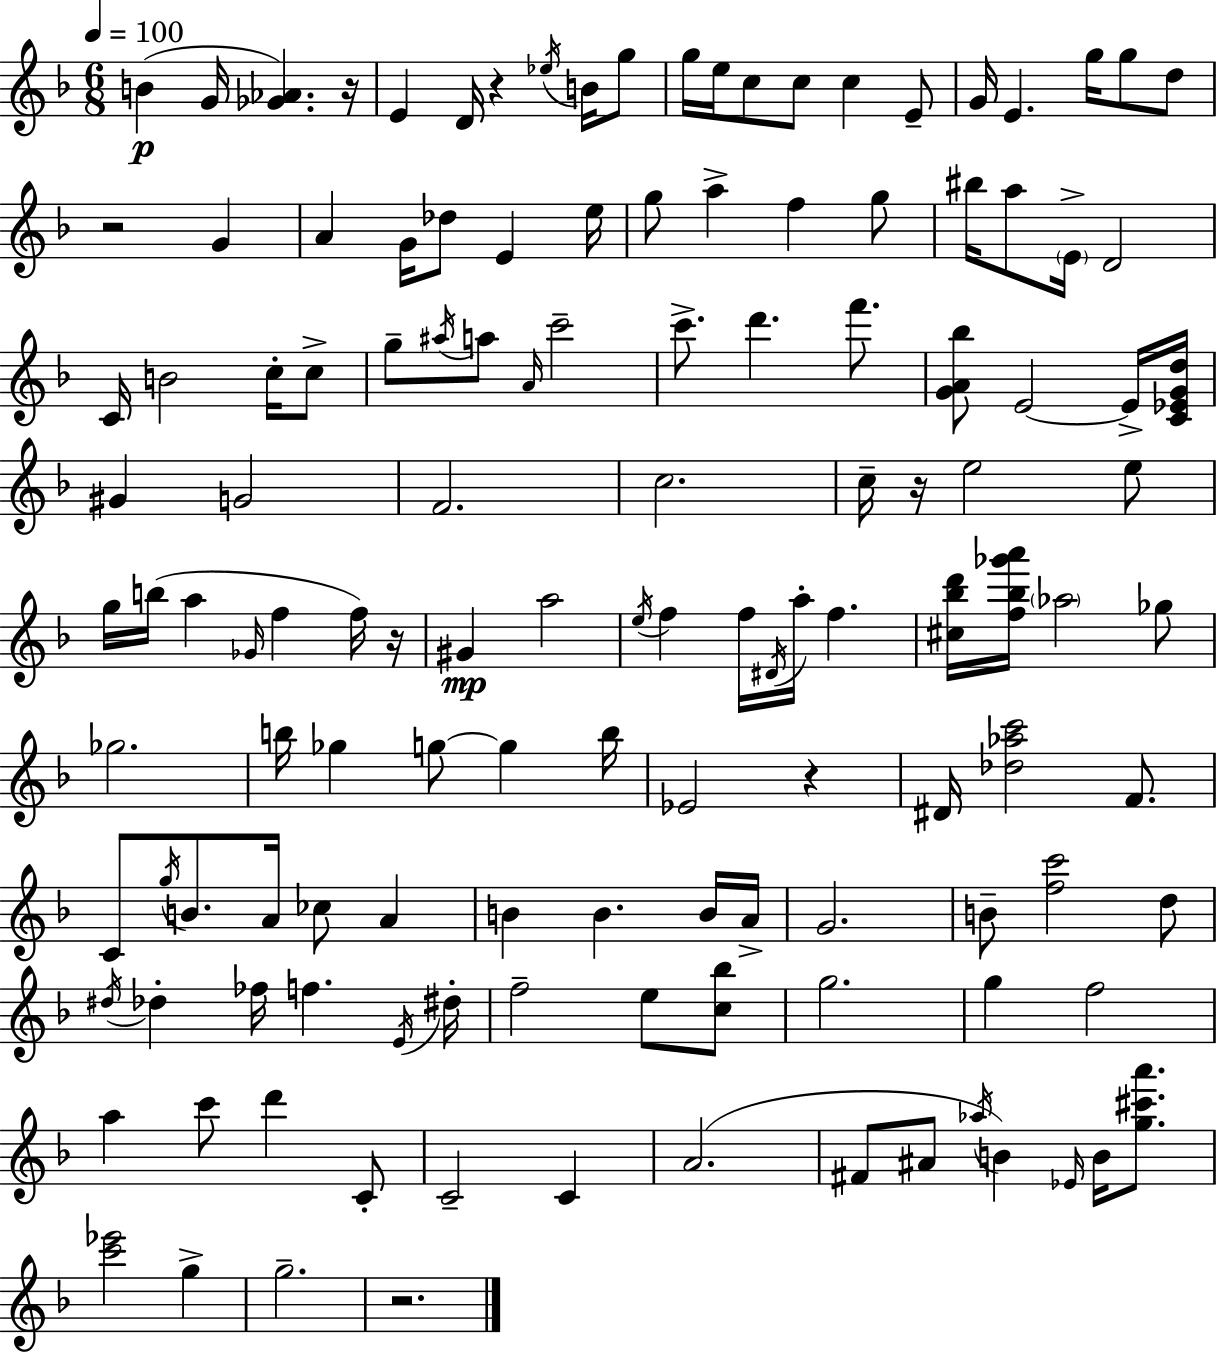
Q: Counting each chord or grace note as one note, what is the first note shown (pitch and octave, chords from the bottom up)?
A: B4